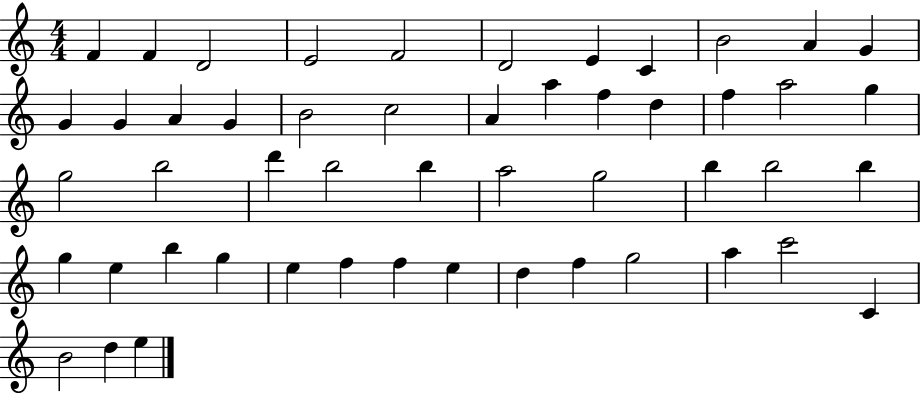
{
  \clef treble
  \numericTimeSignature
  \time 4/4
  \key c \major
  f'4 f'4 d'2 | e'2 f'2 | d'2 e'4 c'4 | b'2 a'4 g'4 | \break g'4 g'4 a'4 g'4 | b'2 c''2 | a'4 a''4 f''4 d''4 | f''4 a''2 g''4 | \break g''2 b''2 | d'''4 b''2 b''4 | a''2 g''2 | b''4 b''2 b''4 | \break g''4 e''4 b''4 g''4 | e''4 f''4 f''4 e''4 | d''4 f''4 g''2 | a''4 c'''2 c'4 | \break b'2 d''4 e''4 | \bar "|."
}